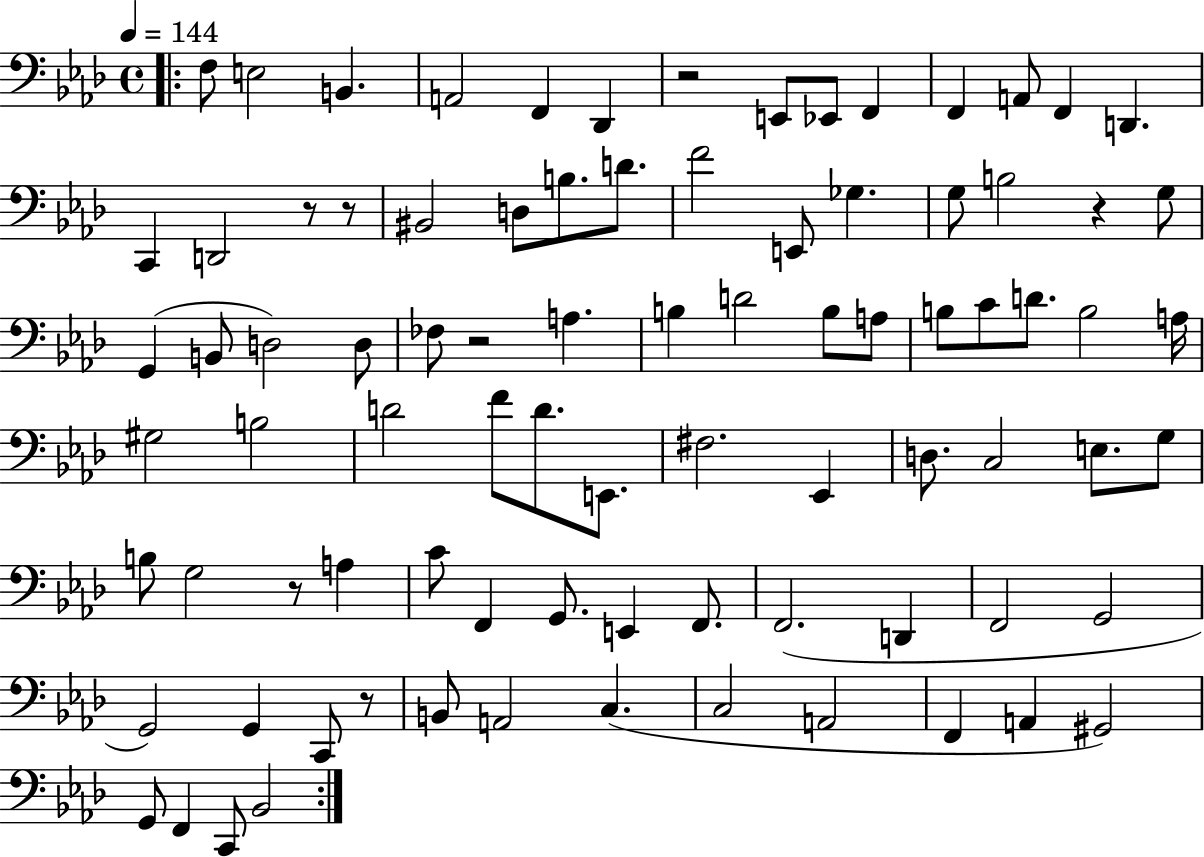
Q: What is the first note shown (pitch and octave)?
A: F3